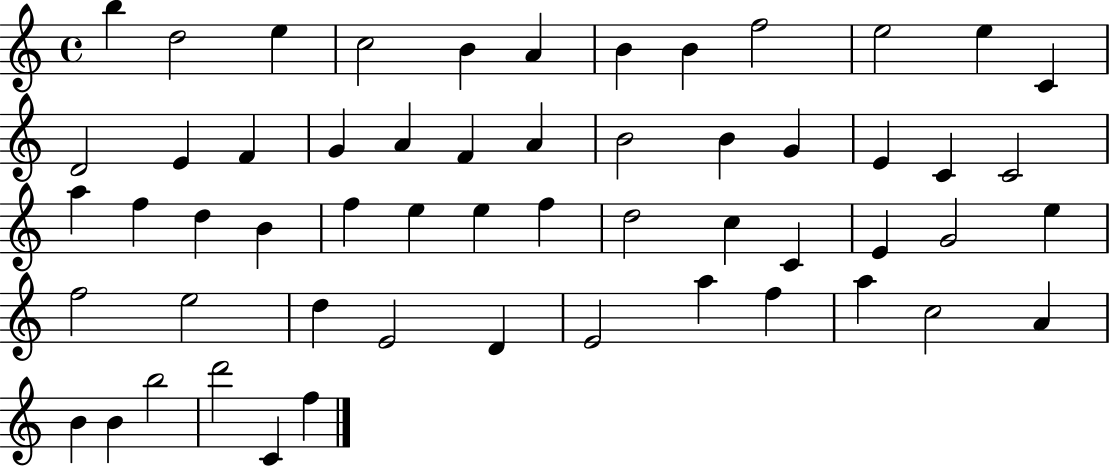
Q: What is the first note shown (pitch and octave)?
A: B5